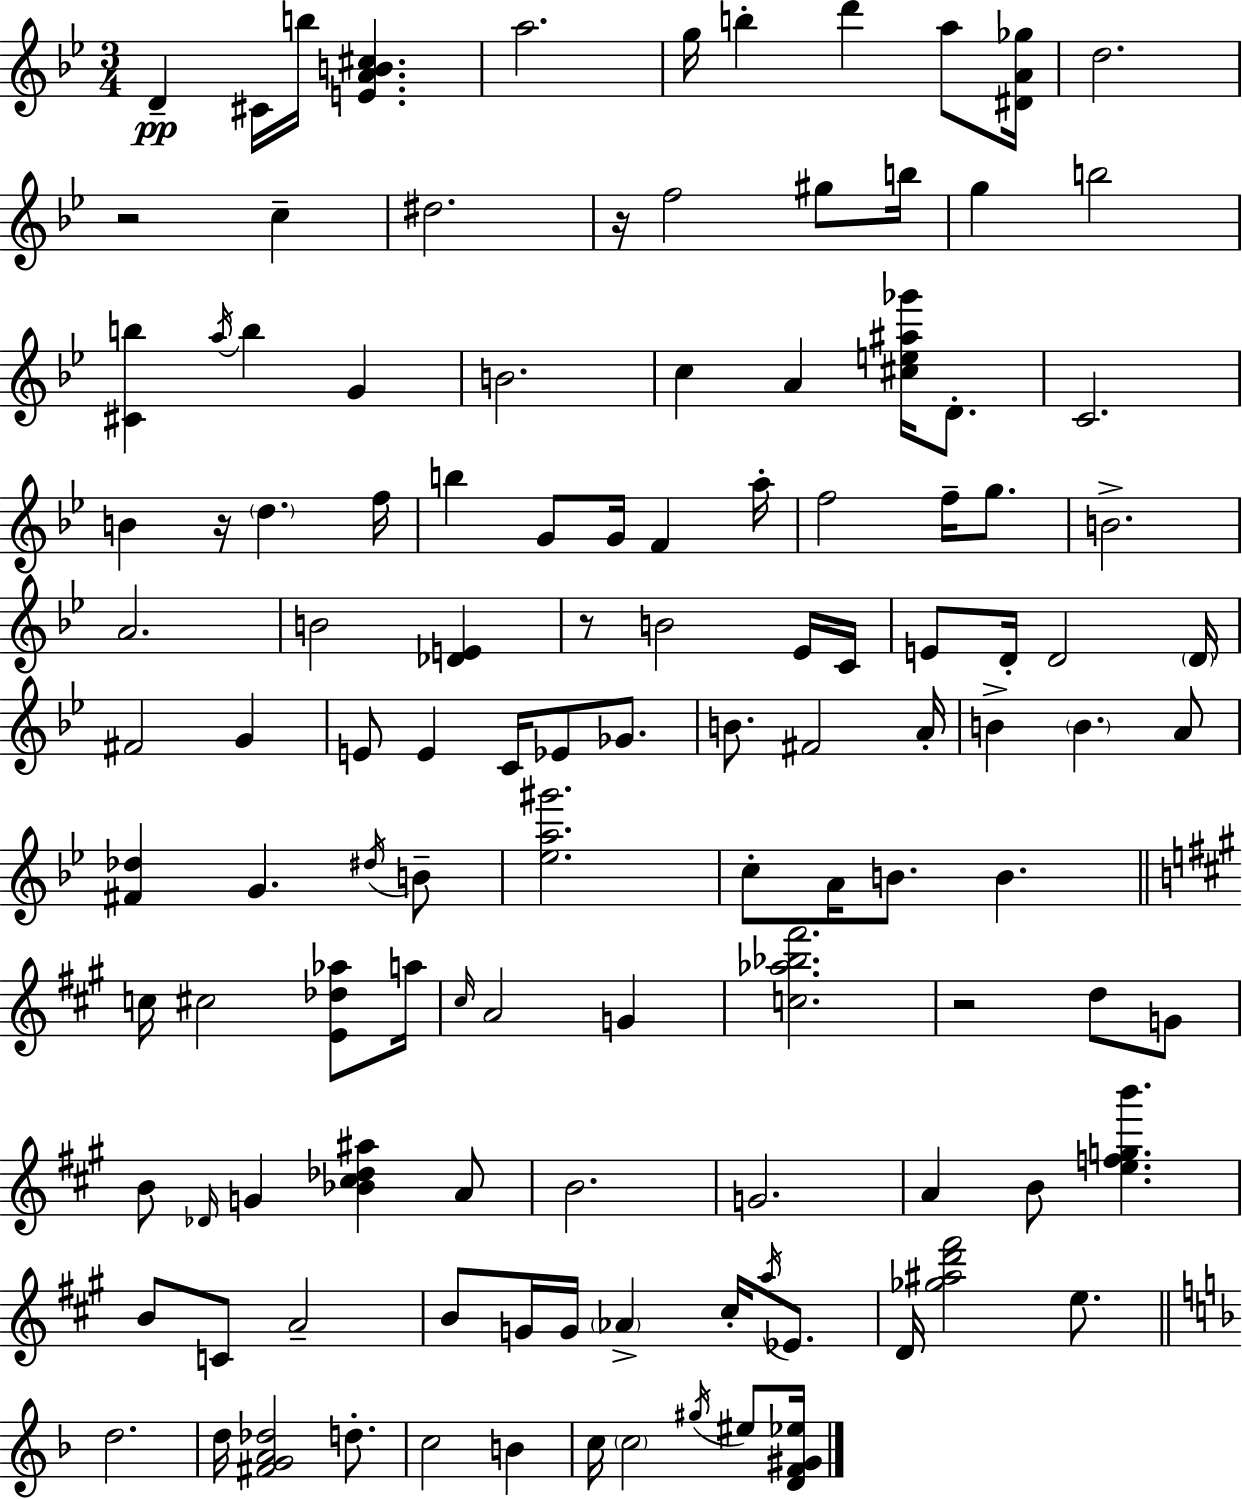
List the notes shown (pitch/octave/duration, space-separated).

D4/q C#4/s B5/s [E4,A4,B4,C#5]/q. A5/h. G5/s B5/q D6/q A5/e [D#4,A4,Gb5]/s D5/h. R/h C5/q D#5/h. R/s F5/h G#5/e B5/s G5/q B5/h [C#4,B5]/q {A5/s} B5/q G4/q B4/h. C5/q A4/q [C#5,E5,A#5,Gb6]/s D4/e. C4/h. B4/q R/s D5/q. F5/s B5/q G4/e G4/s F4/q A5/s F5/h F5/s G5/e. B4/h. A4/h. B4/h [Db4,E4]/q R/e B4/h Eb4/s C4/s E4/e D4/s D4/h D4/s F#4/h G4/q E4/e E4/q C4/s Eb4/e Gb4/e. B4/e. F#4/h A4/s B4/q B4/q. A4/e [F#4,Db5]/q G4/q. {D#5/s} B4/e [Eb5,A5,G#6]/h. C5/e A4/s B4/e. B4/q. C5/s C#5/h [E4,Db5,Ab5]/e A5/s {C#5/s} A4/h G4/q [C5,Ab5,Bb5,F#6]/h. R/h D5/e G4/e B4/e {Db4/s} G4/q [Bb4,C#5,Db5,A#5]/q A4/e B4/h. G4/h. A4/q B4/e [E5,F5,G5,B6]/q. B4/e C4/e A4/h B4/e G4/s G4/s Ab4/q C#5/s {A5/s} Eb4/e. D4/s [Gb5,A#5,D6,F#6]/h E5/e. D5/h. D5/s [F#4,G4,A4,Db5]/h D5/e. C5/h B4/q C5/s C5/h {G#5/s} E#5/e [D4,F4,G#4,Eb5]/s